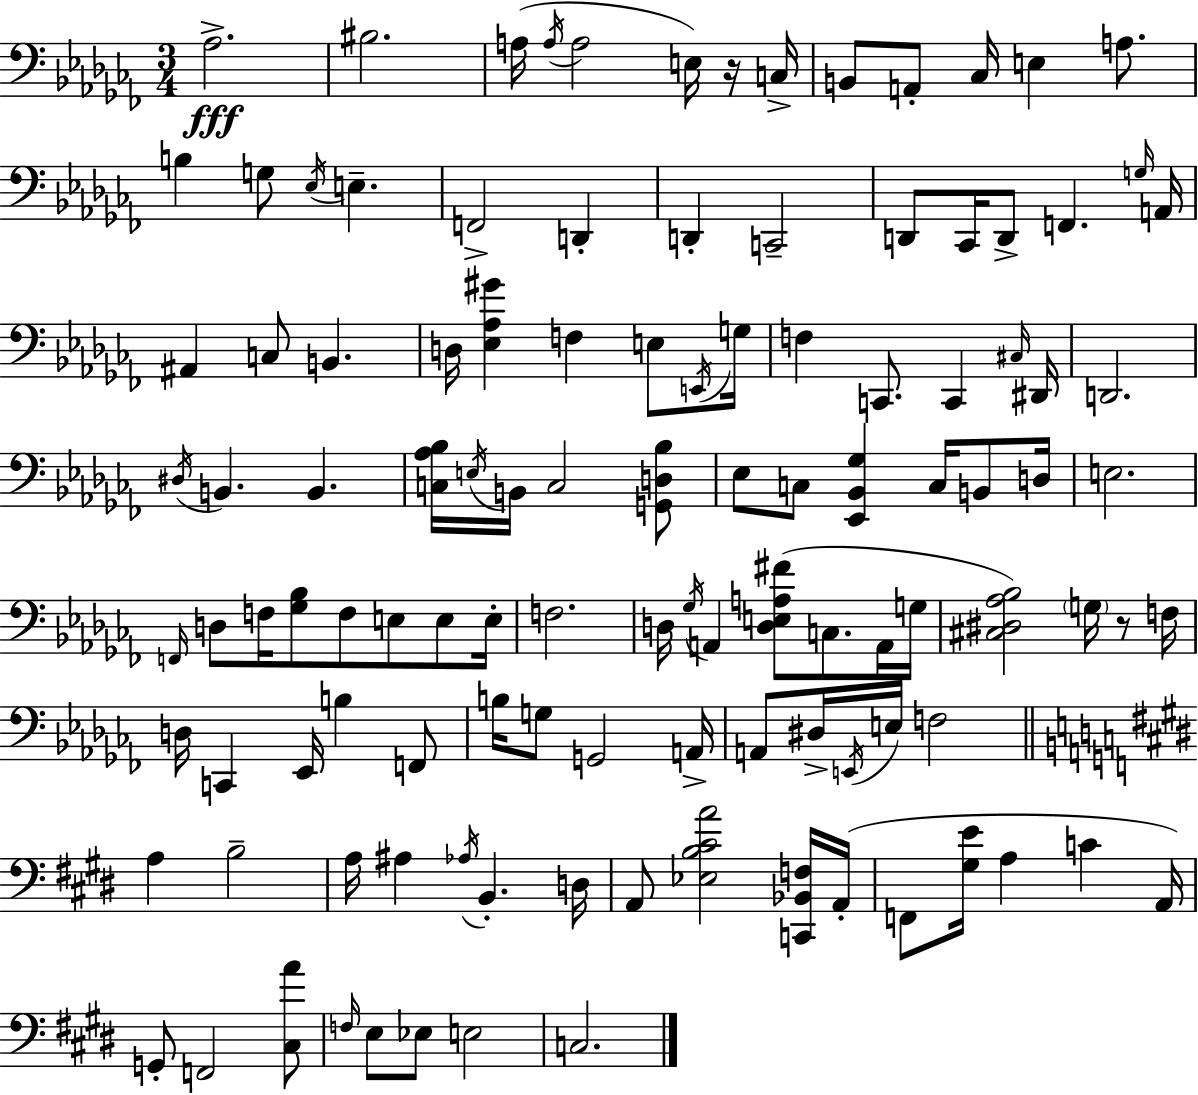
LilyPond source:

{
  \clef bass
  \numericTimeSignature
  \time 3/4
  \key aes \minor
  aes2.->\fff | bis2. | a16( \acciaccatura { a16 } a2 e16) r16 c16-> | b,8 a,8-. ces16 e4 a8. | \break b4 g8 \acciaccatura { ees16 } e4.-- | f,2-> d,4-. | d,4-. c,2-- | d,8 ces,16 d,8-> f,4. \grace { g16 } a,16 | \break ais,4 c8 b,4. | d16 <ees aes gis'>4 f4 e8 \acciaccatura { e,16 } g16 | f4 c,8. c,4 \grace { cis16 } dis,16 | d,2. | \break \acciaccatura { dis16 } b,4. b,4. | <c aes bes>16 \acciaccatura { e16 } b,16 c2 <g, d bes>8 | ees8 c8 <ees, bes, ges>4 c16 b,8 d16 | e2. | \break \grace { f,16 } d8 f16 <ges bes>8 f8 e8 e8 e16-. | f2. | d16 \acciaccatura { ges16 } a,4 <d e a fis'>8( c8. a,16 g16 | <cis dis aes bes>2) \parenthesize g16 r8 f16 | \break d16 c,4 ees,16 b4 f,8 | b16 g8 g,2 a,16-> | a,8 dis16-> \acciaccatura { e,16 } e16 f2 | \bar "||" \break \key e \major a4 b2-- | a16 ais4 \acciaccatura { aes16 } b,4.-. d16 | a,8 <ees b cis' a'>2 <c, bes, f>16 a,16-.( | f,8 <gis e'>16 a4 c'4 a,16) | \break g,8-. f,2 <cis a'>8 | \grace { f16 } e8 ees8 e2 | c2. | \bar "|."
}